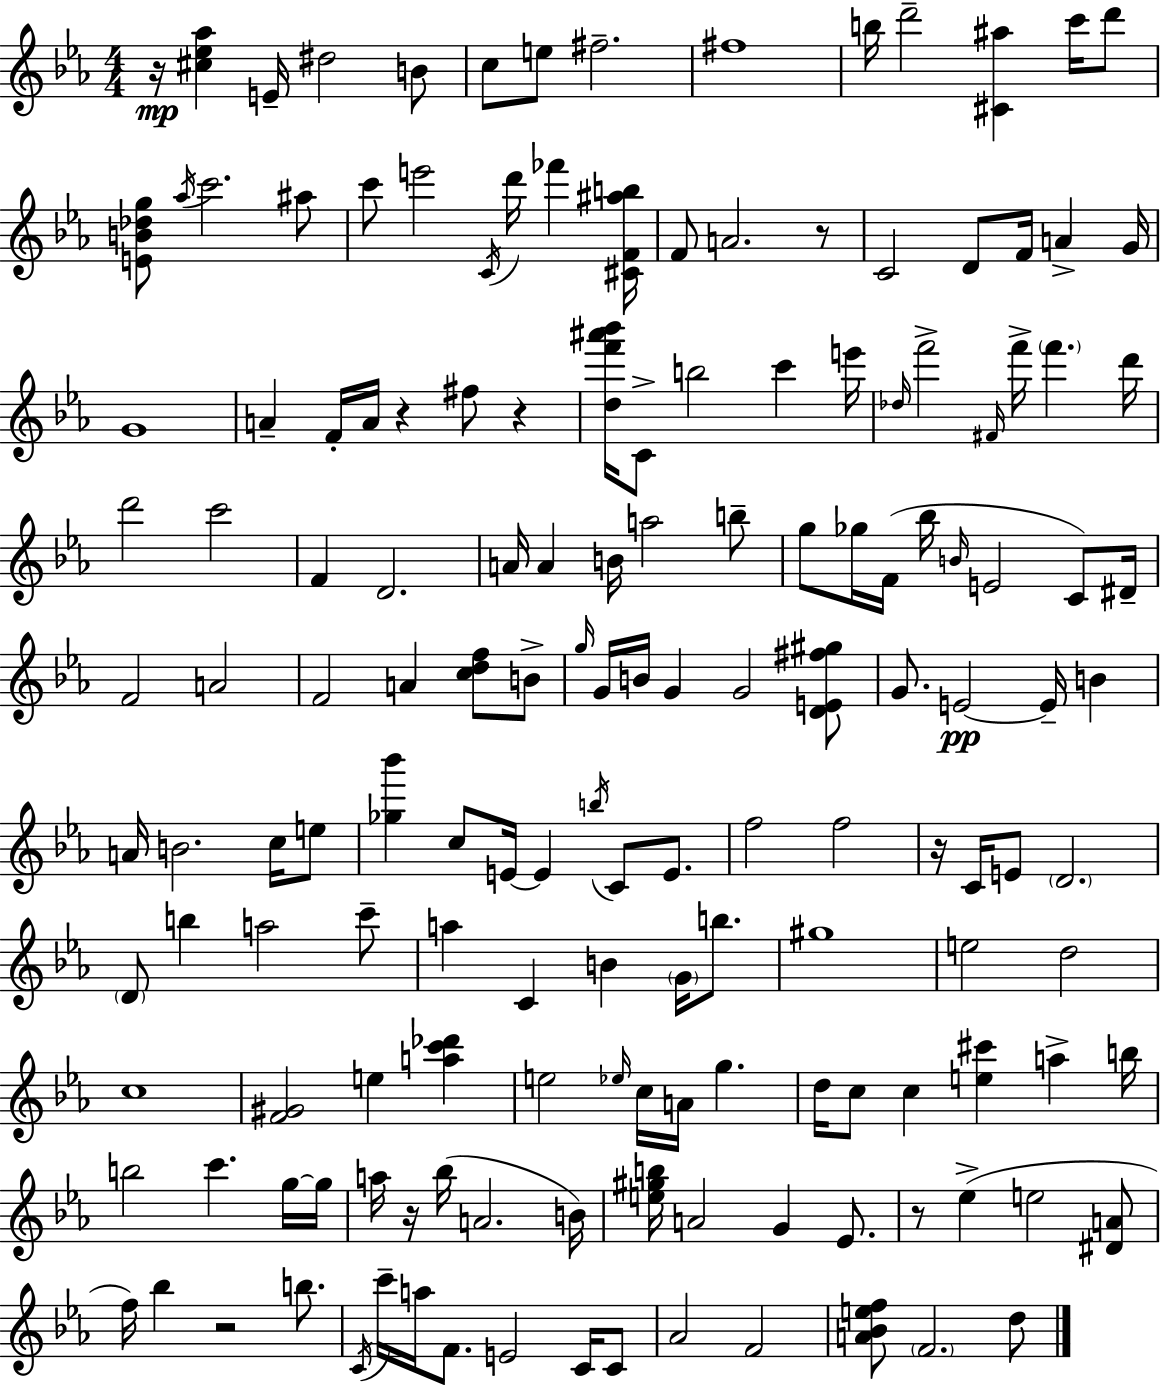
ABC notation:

X:1
T:
M:4/4
L:1/8
K:Eb
!mp!z/2 [^cea]2 !tenuto!=E/2 ^d4 =B | c =e !tenuto!^f6 | ^f8 | =b/2 !tenuto!d'4 [^C^a]2 =c'/2 d' |
[=E=B_dg] {/a/2} c'6 ^a | c' =e'4 {/C/2} d'/2 _f'2 [^C=F^a=b]/2 | F =A6 z | C4 D F/2 !accent!=A2 G/2 |
G8 | !tenuto!=A2 .F/2 =A/2 z2 ^f z2 | [df'^a'b']/2 !accent!C =b4 c'2 =e'/2 | {_d/2} !accent!f'4 {^F/2} !accent!=f'/2 =f'3 =d'/2 |
d'4 c'4 | F2 D6 | =A/2 =A2 =B/2 =a4 !tenuto!=b | g _g/2 (F/2 b/2 {=B/2} =E4 C) !tenuto!^D/2 |
F4 =A4 | F4 =A2 [cdf] !accent!=B | {g/2} G/2 =B/2 G2 G4 [D=E^f^g] | G3/2 !pp!=E4- !tenuto!=E/2 =B2 |
=A/2 =B6 c/2 =e | [_gb']2 c =E/2- =E2 {/=b/2} C =E3/2 | f4 f4 | z/2 C/2 =E D6 |
D =b2 =a4 !tenuto!c' | =a2 C2 =B2 G/2 =b3/2 | ^g8 | =e4 d4 |
c8 | [F^G]4 =e2 [=ac'_d']2 | =e4 {_e/2} c/2 =A/2 g3 | d/2 c c2 [=e^c']2 !accent!=a2 =b/2 |
=b4 c'3 g/2- g/2 | =a/2 z/2 (b/2 =A6 =B/2) | [=e^g=b]/2 =A4 =G2 _E3/2 | z (!accent!e2 =e4 [^D=A] |
f/2) b2 z4 =b3/2 | {/C/2} !tenuto!c'/2 =a/2 F3/2 =E4 C/2 C | A4 F4 | [=AB=ef] F6 d |]